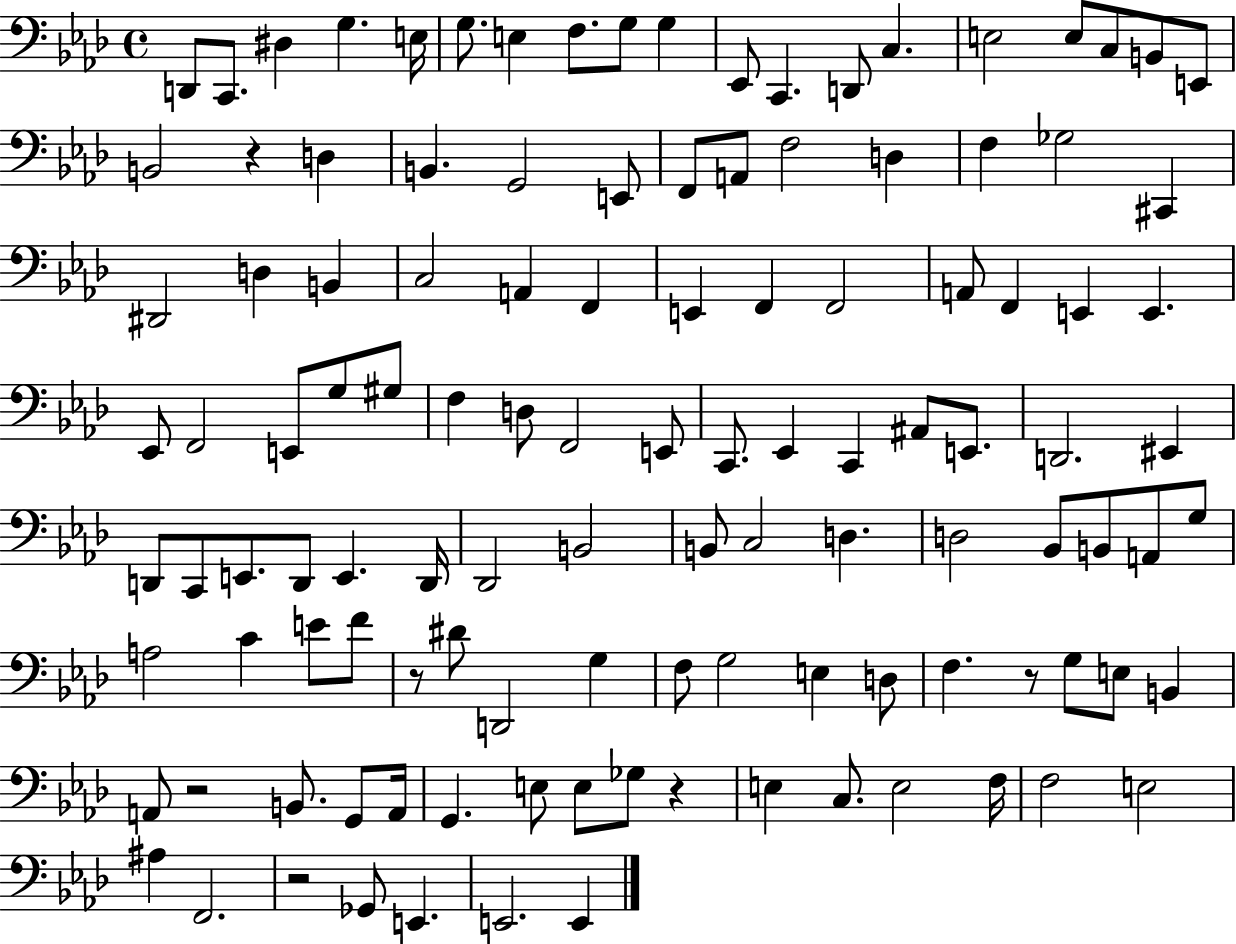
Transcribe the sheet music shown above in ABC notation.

X:1
T:
M:C
L:1/8
K:Ab clef=bass
=D,, C,,3/2 ^D,2 G,3 =E,/2 | G,3/2 =E,2 F,3/2 G, G,2 | E,, C,,3 =D,, C,3 | =E,4 =E, C, =B,, =E,, |
=B,,4 z2 =D,2 | =B,,3 G,,4 =E,, | F,, =A,, F,4 =D,2 | F,2 _G,4 ^C,,2 |
^D,,4 =D,2 =B,,2 | C,4 =A,,2 F,,2 | =E,,2 F,,2 F,,4 | =A,, F,,2 =E,,2 =E,,3 |
E,, F,,4 =E,, G, ^G, | F,2 =D, F,,4 =E,, | C,,3/2 E,,2 C,,2 ^A,, =E,,3/2 | =D,,6 ^E,,2 |
=D,, C,, =E,,3/2 =D,, =E,,3 =D,,/2 | D,,4 =B,,4 | =B,, C,4 =D,3 | =D,4 B,, =B,, =A,, G, |
=A,4 C2 =E F | z ^D =D,,4 G,2 | F, G,4 =E,2 =D, | F,3 z G, =E, =B,,2 |
=A,, z4 =B,,3/2 G,, =A,,/2 | G,,3 =E, =E, _G, z2 | =E,2 C,3/2 =E,4 F,/2 | F,4 =E,4 |
^A,2 F,,6 | z4 _G,, =E,,3 | =E,,6 =E,,2 |]